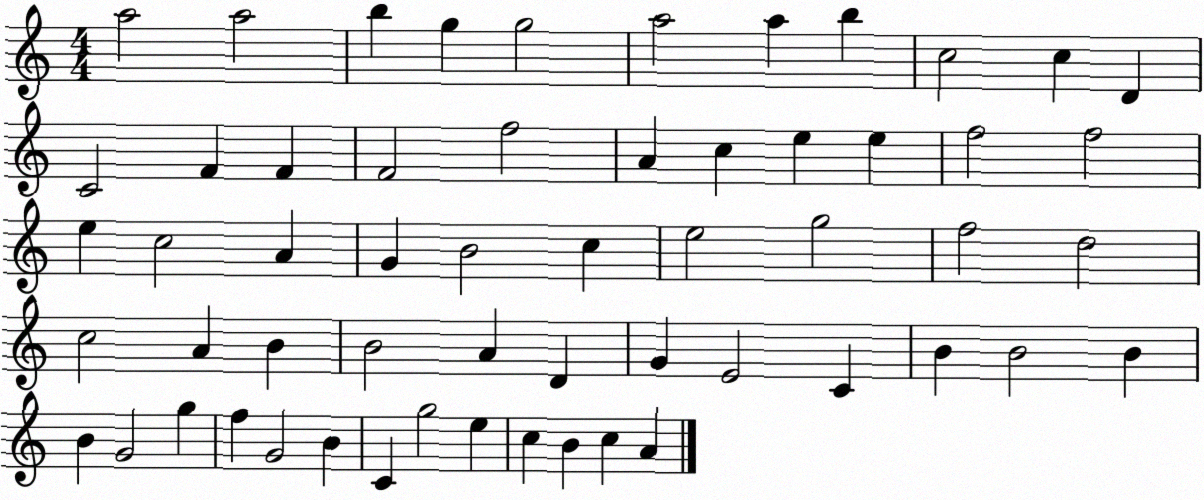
X:1
T:
M:4/4
L:1/8
K:C
a4 a4 | b2 g2 g4 | a4 a2 b2 | c4 c2 D2 |
C4 F2 F2 | F4 f4 | A2 c2 e2 e2 | f4 f4 |
e2 c4 A2 | G2 B4 c2 | e4 g4 | f4 d4 |
c4 A2 B2 | B4 A2 D2 | G2 E4 C2 | B2 B4 B2 |
B2 G4 g2 | f2 G4 B2 | C2 g4 e2 | c2 B2 c2 A2 |]